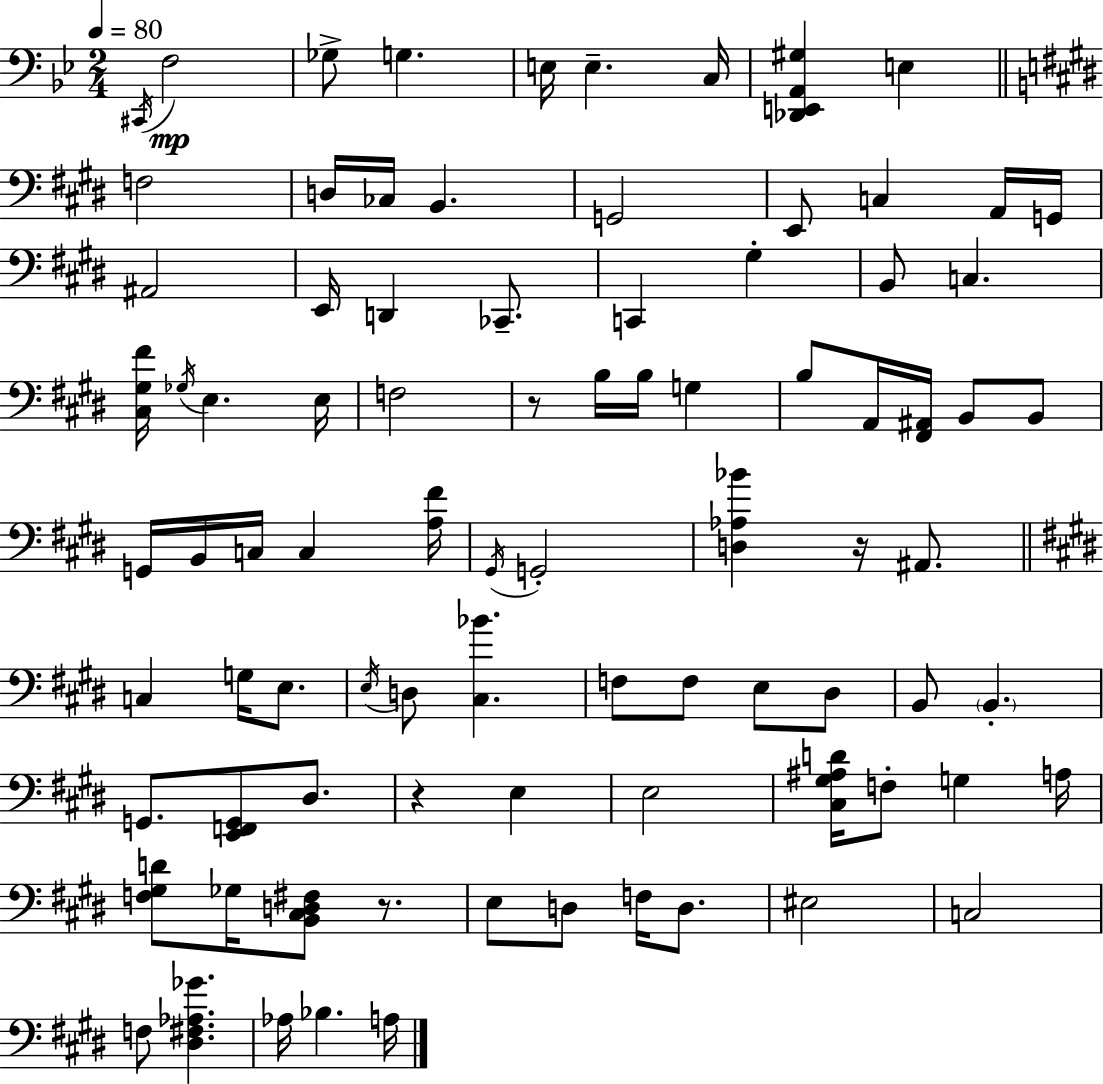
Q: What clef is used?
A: bass